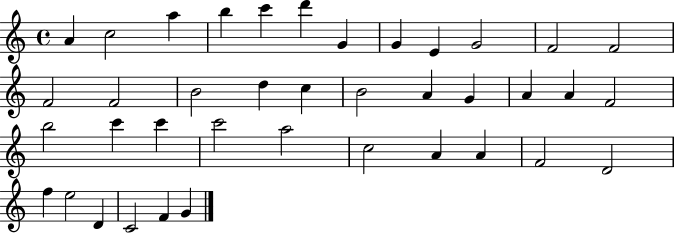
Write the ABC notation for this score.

X:1
T:
M:C
L:1/8
K:C
A2 c4 a2 | b2 c'2 d'2 G2 | G2 E2 G4 | F4 F4 |
F4 F4 | B4 d2 c2 | B4 A2 G2 | A2 A2 F4 |
b4 c'2 c'2 | c'4 a4 | c4 A2 A2 | F4 D4 |
f2 e4 D2 | C4 F2 G2 |]